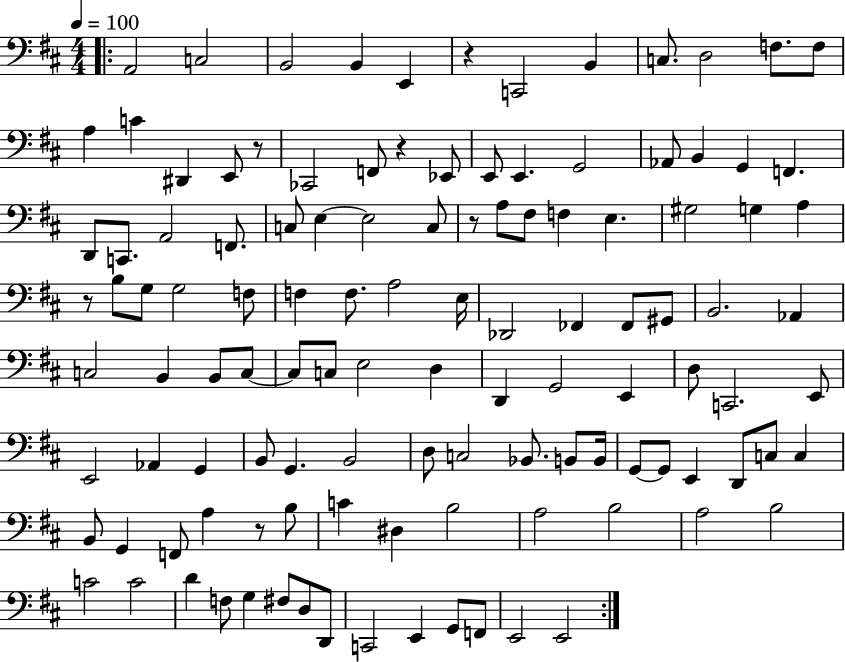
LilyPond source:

{
  \clef bass
  \numericTimeSignature
  \time 4/4
  \key d \major
  \tempo 4 = 100
  \repeat volta 2 { \bar ".|:" a,2 c2 | b,2 b,4 e,4 | r4 c,2 b,4 | c8. d2 f8. f8 | \break a4 c'4 dis,4 e,8 r8 | ces,2 f,8 r4 ees,8 | e,8 e,4. g,2 | aes,8 b,4 g,4 f,4. | \break d,8 c,8. a,2 f,8. | c8 e4~ e2 c8 | r8 a8 fis8 f4 e4. | gis2 g4 a4 | \break r8 b8 g8 g2 f8 | f4 f8. a2 e16 | des,2 fes,4 fes,8 gis,8 | b,2. aes,4 | \break c2 b,4 b,8 c8~ | c8 c8 e2 d4 | d,4 g,2 e,4 | d8 c,2. e,8 | \break e,2 aes,4 g,4 | b,8 g,4. b,2 | d8 c2 bes,8. b,8 b,16 | g,8~ g,8 e,4 d,8 c8 c4 | \break b,8 g,4 f,8 a4 r8 b8 | c'4 dis4 b2 | a2 b2 | a2 b2 | \break c'2 c'2 | d'4 f8 g4 fis8 d8 d,8 | c,2 e,4 g,8 f,8 | e,2 e,2 | \break }
}